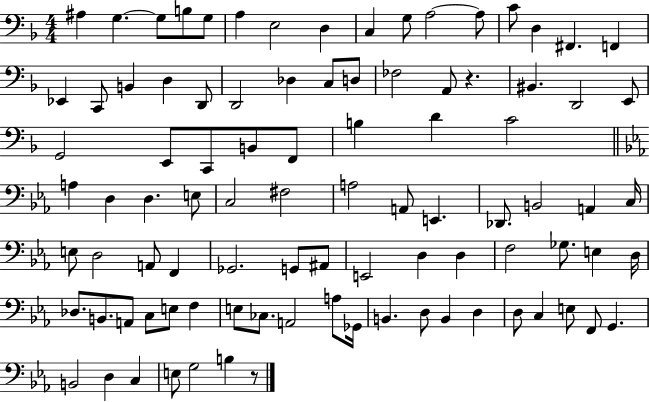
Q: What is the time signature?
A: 4/4